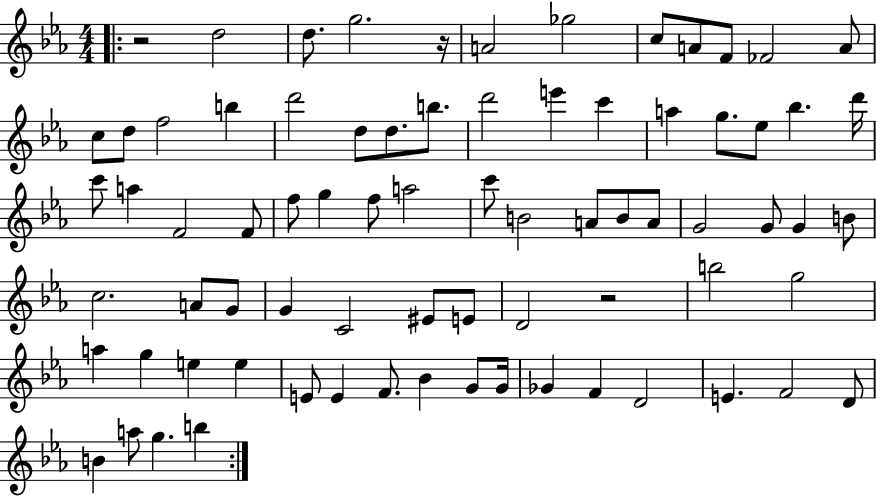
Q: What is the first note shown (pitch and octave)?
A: D5